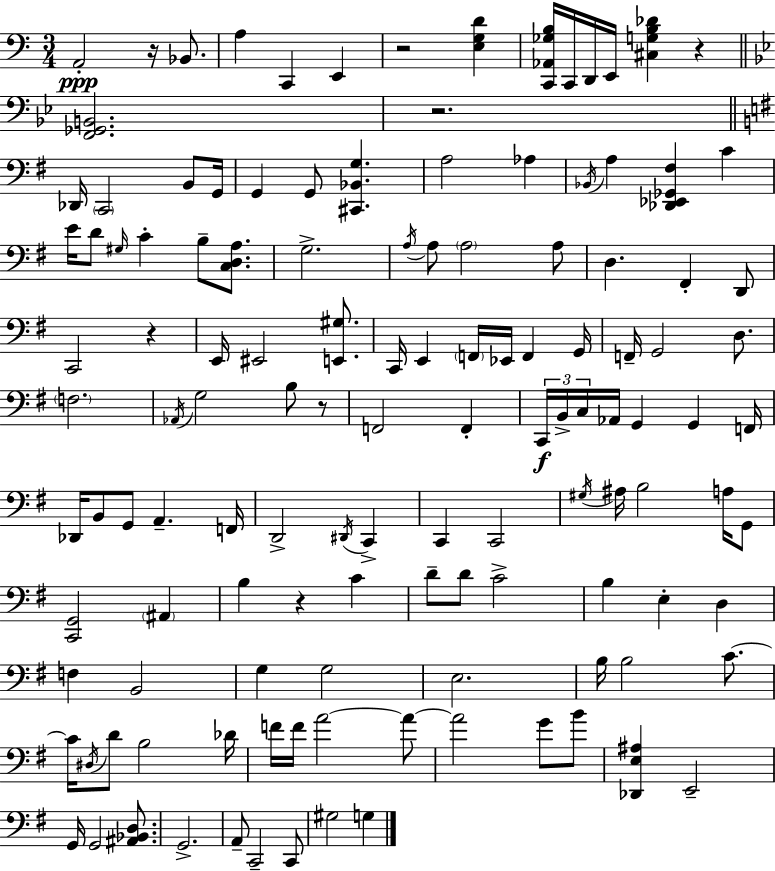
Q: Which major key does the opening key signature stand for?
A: C major